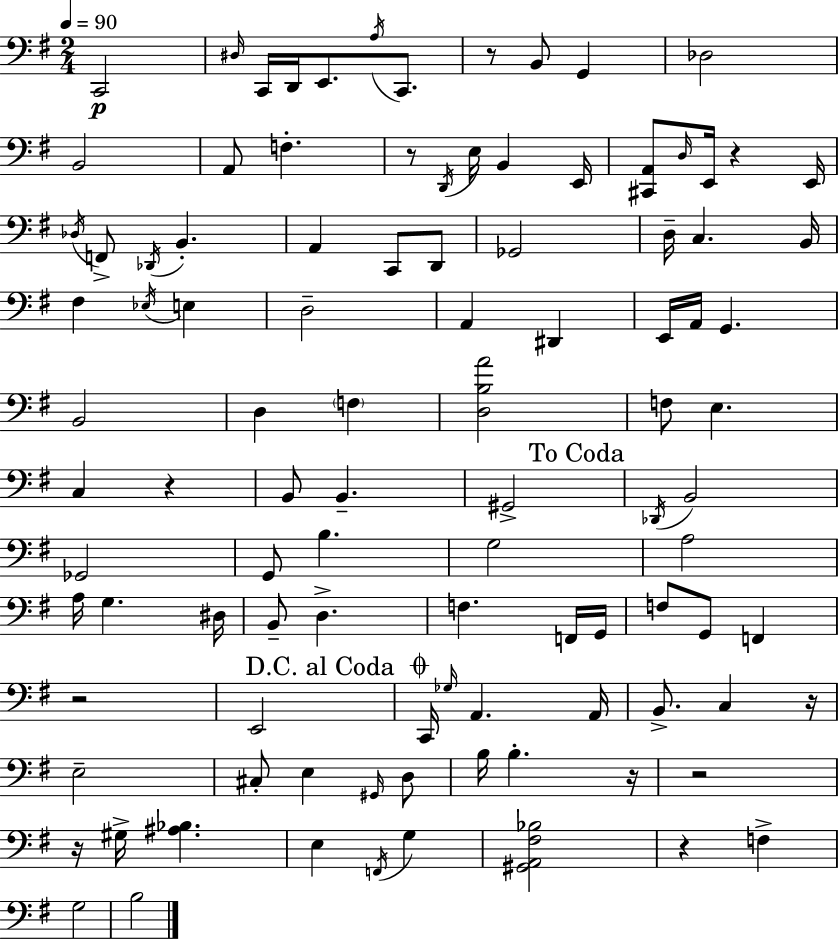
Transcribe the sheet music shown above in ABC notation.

X:1
T:
M:2/4
L:1/8
Q:1/4=90
K:G clef=bass
!p!C,,4 | {^D,/2} C,,/2 =D,,/2 E,,3/2 {/A,/2} C,,3/2 | z B,, G,,2 | _D,4 |
B,,4 | A,, .=F,3 | z {/D,,/2} E,/2 B,,2 E,,/2 | [^C,,A,,] {D,/2} E,,/2 z2 E,,/2 |
{/_D,/2} !accent!=F,, {/_D,,/2} .B,,3 | A,,2 C,, D,, | _G,,4 | !tenuto!D,/2 C,3 B,,/2 |
F,2 {/_E,/2} =E,2 | !tenuto!D,4 | A,,2 ^D,,2 | E,,/2 A,,/2 G,,3 |
B,,4 | D,2 =F,2 | [D,B,A]4 | =F, E,3 |
C,2 z2 | B,, !tenuto!B,,3 | !accent!^G,,4 "^To Coda"| {/_D,,/2} B,,4 |
_G,,4 | G,, B,3 | G,4 | A,4 |
A,/2 G,3 ^D,/2 | !tenuto!B,, !accent!D,3 | =F,3 =F,,/2 G,,/2 | =F, G,, =F,,2 |
z4 | E,,4 "^D.C. al Coda"| !coda!C,,/2 {_G,/2} A,,3 A,,/2 | !accent!B,,3/2 C,2 z/2 |
!tenuto!E,4 | .^C, E,2 {^G,,/2} D, | B,/2 .B,3 z/2 | z4 |
z/2 !accent!^G,/2 [^A,_B,]3 | E,2 {/=F,,/2} G,2 | [^G,,A,,F,_B,]4 | z2 !accent!=F,2 |
G,4 | B,4 |]